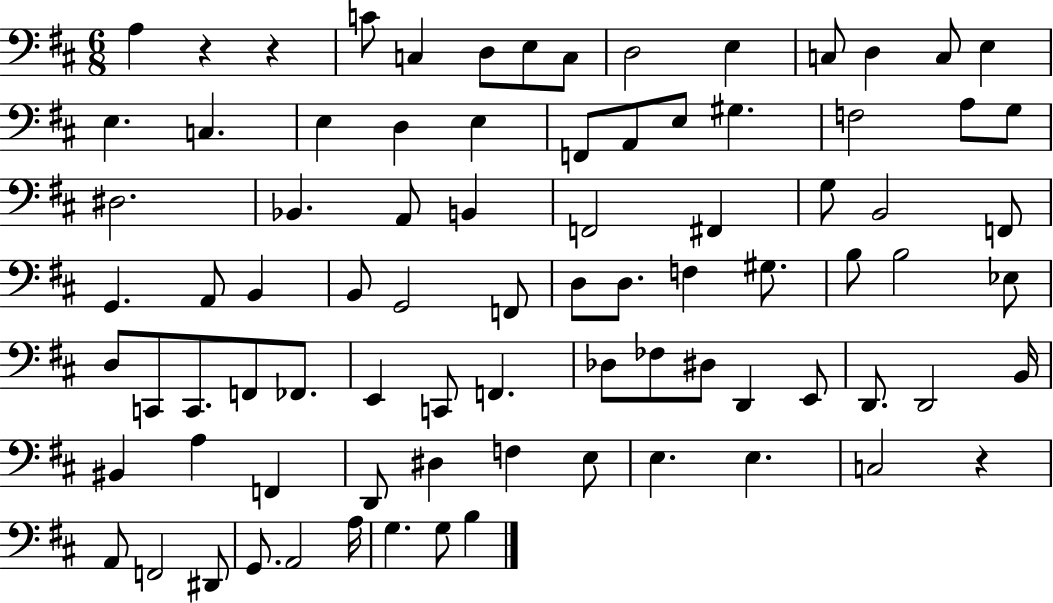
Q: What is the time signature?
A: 6/8